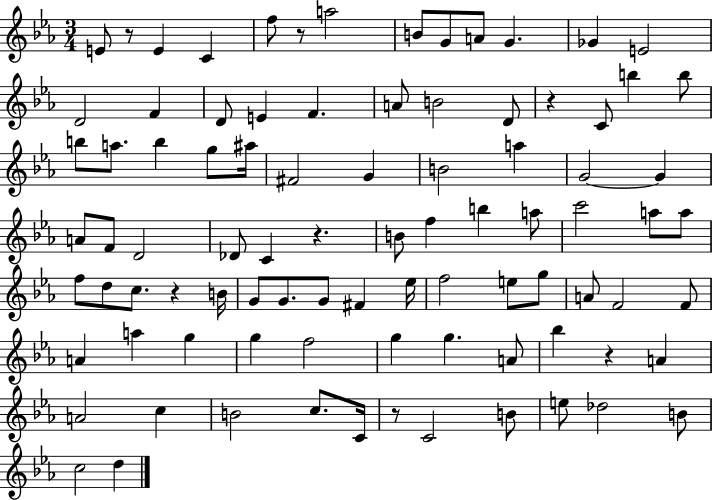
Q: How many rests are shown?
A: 7